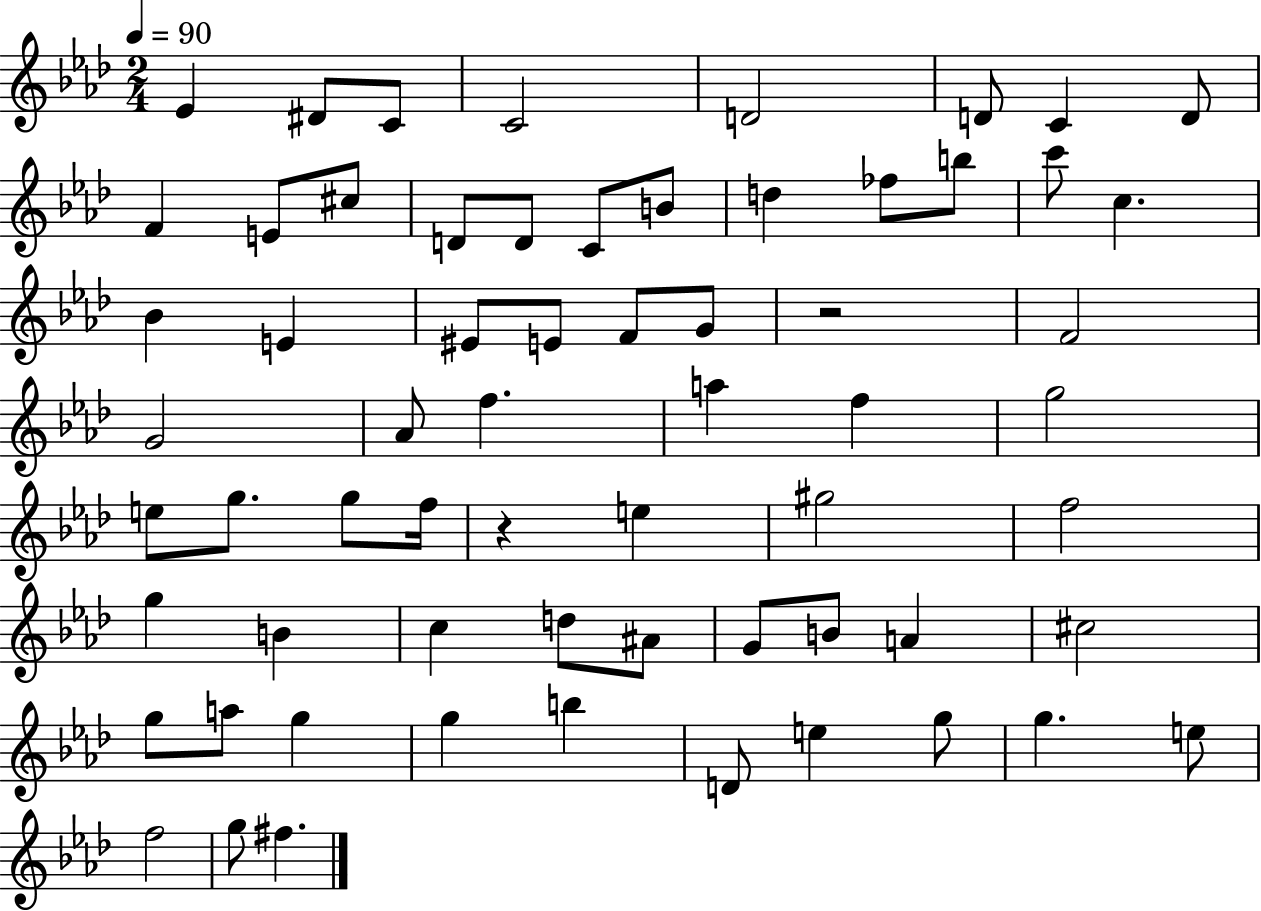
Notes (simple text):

Eb4/q D#4/e C4/e C4/h D4/h D4/e C4/q D4/e F4/q E4/e C#5/e D4/e D4/e C4/e B4/e D5/q Fb5/e B5/e C6/e C5/q. Bb4/q E4/q E#4/e E4/e F4/e G4/e R/h F4/h G4/h Ab4/e F5/q. A5/q F5/q G5/h E5/e G5/e. G5/e F5/s R/q E5/q G#5/h F5/h G5/q B4/q C5/q D5/e A#4/e G4/e B4/e A4/q C#5/h G5/e A5/e G5/q G5/q B5/q D4/e E5/q G5/e G5/q. E5/e F5/h G5/e F#5/q.